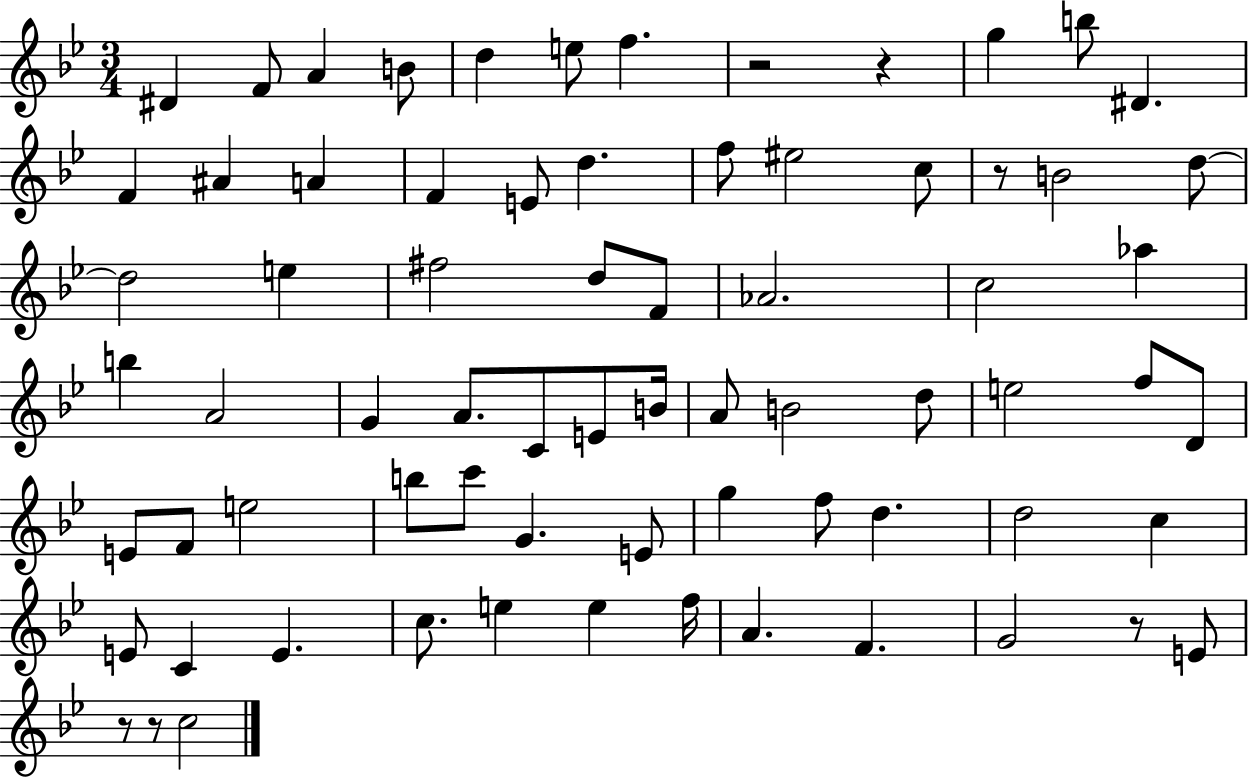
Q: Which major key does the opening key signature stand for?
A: Bb major